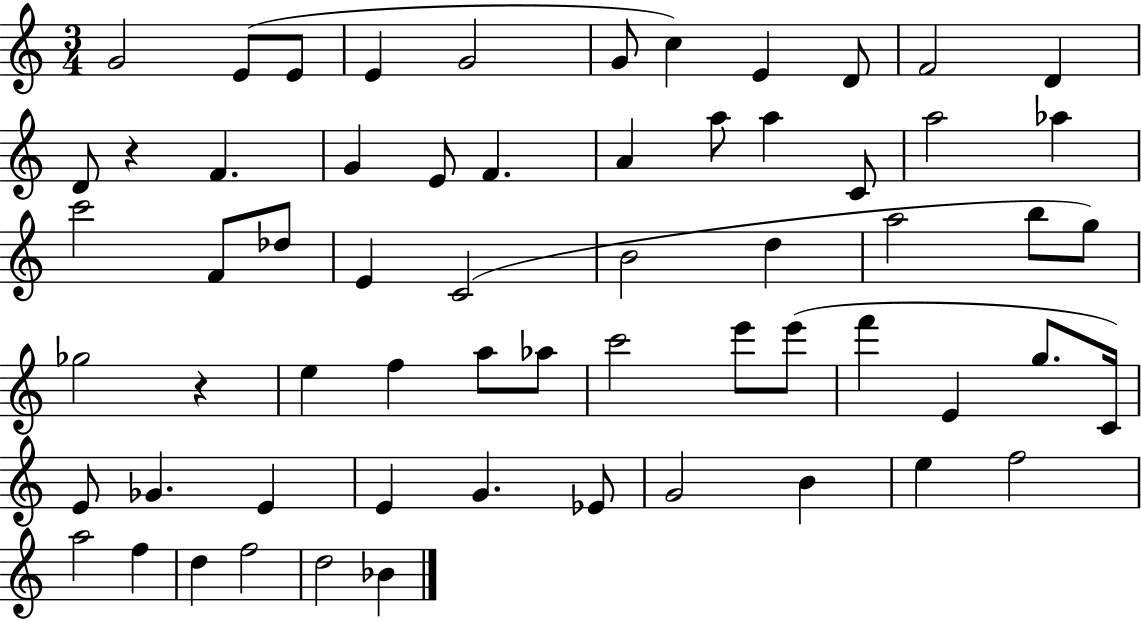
X:1
T:
M:3/4
L:1/8
K:C
G4 (E E | E2 G4 | G c2) E2 D | F4 D2 |
D z2 F3 | G2 E F3 | A2 a a2 C | a4 _a2 |
c'4 F _d | E2 (C4 | B4 d2 | a4 b g) |
_g4 z2 | e2 f2 a _a | c'4 e' (e' | f'2 E2 g3/2 C/2) |
E _G3 E2 | E2 G3 _E | G4 B2 | e2 f4 |
a4 f2 | d2 f4 | d4 _B2 |]